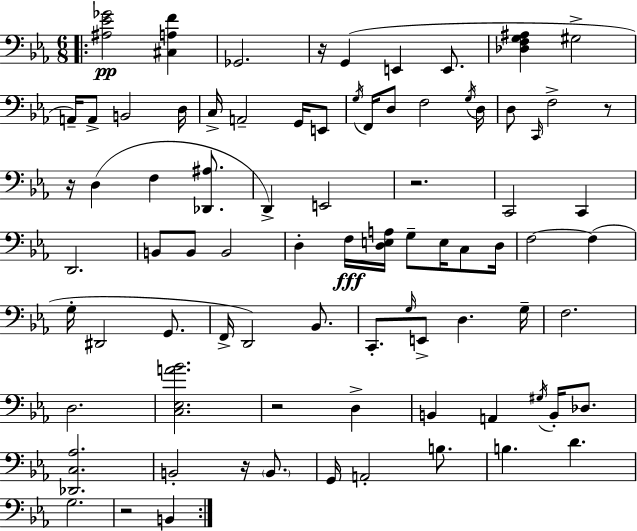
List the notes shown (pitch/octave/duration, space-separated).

[A#3,Eb4,Gb4]/h [C#3,A3,F4]/q Gb2/h. R/s G2/q E2/q E2/e. [Db3,F3,G3,A#3]/q G#3/h A2/s A2/e B2/h D3/s C3/s A2/h G2/s E2/e {G3/s} F2/s D3/e F3/h {G3/s} D3/s D3/e {C2/s} F3/h R/e R/s D3/q F3/q [Db2,A#3]/e. D2/q E2/h R/h. C2/h C2/q D2/h. B2/e B2/e B2/h D3/q F3/s [D3,E3,A3]/s G3/e E3/s C3/e D3/s F3/h F3/q G3/s D#2/h G2/e. F2/s D2/h Bb2/e. C2/e. {G3/s} E2/e D3/q. G3/s F3/h. D3/h. [C3,Eb3,A4,Bb4]/h. R/h D3/q B2/q A2/q {G#3/s} B2/s Db3/e. [Db2,C3,Ab3]/h. B2/h R/s B2/e. G2/s A2/h B3/e. B3/q. D4/q. G3/h. R/h B2/q